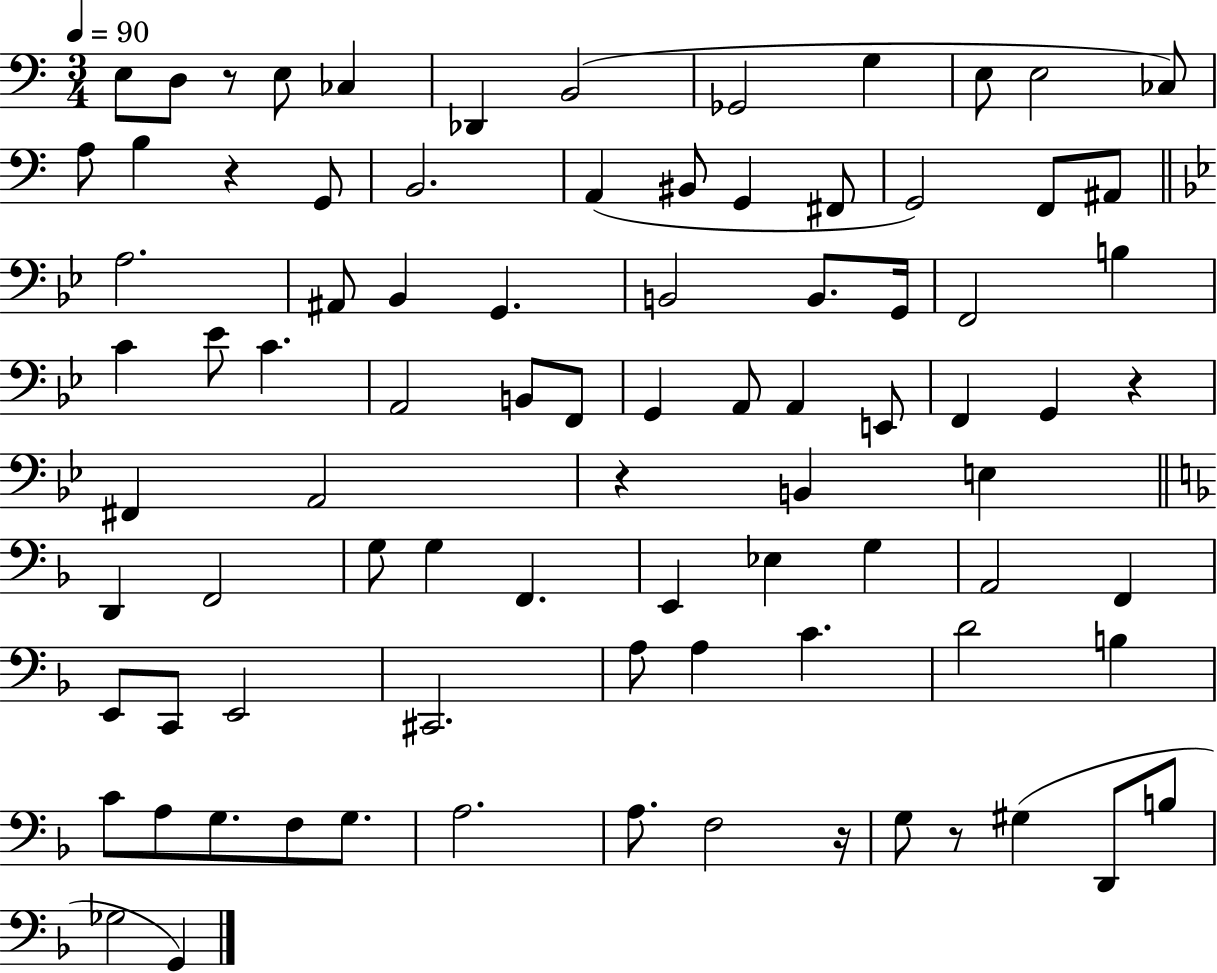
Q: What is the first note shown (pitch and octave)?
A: E3